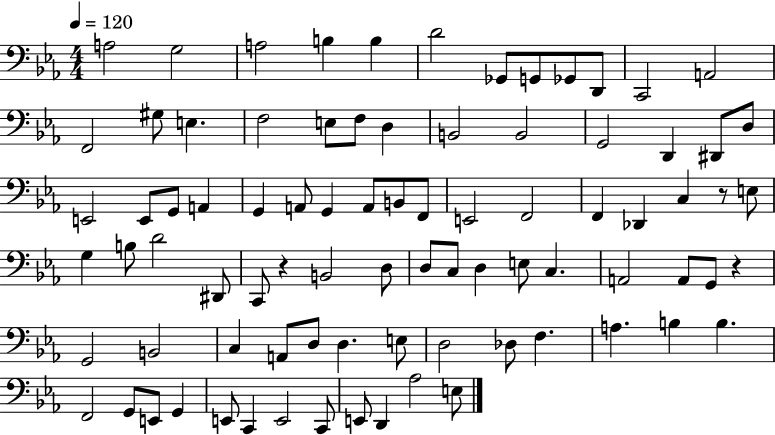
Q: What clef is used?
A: bass